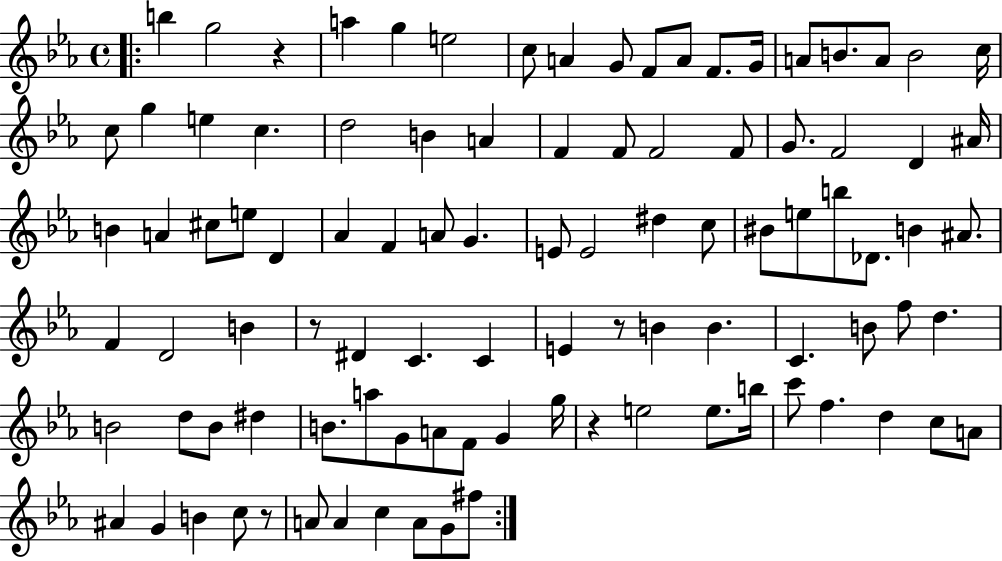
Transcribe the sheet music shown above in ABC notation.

X:1
T:
M:C
L:1/8
K:Eb
|: =b2 g4 z2 | =a2 g2 =e4 | c =A2 G F =A F3/2 G/2 | =A =B3/2 =A =B4 c/2 |
c g2 =e2 c3 | d4 =B2 =A2 | F2 F F4 F | G3/2 F4 D2 ^A/2 |
=B2 =A2 ^c =e D2 | A2 F2 =A G3 | =E =E4 ^d2 c | ^B =e =b _D3/2 =B2 ^A3/2 |
F2 D4 =B2 | z ^D2 C3 C2 | =E2 z =B2 =B3 | C3 =B f d3 |
=B4 d =B ^d2 | =B3/2 =a G =A F G2 g/2 | z2 =e4 =e3/2 =b/2 | c' f3 d2 c =A |
^A2 G2 =B2 c z | =A =A2 c2 =A G ^f :|